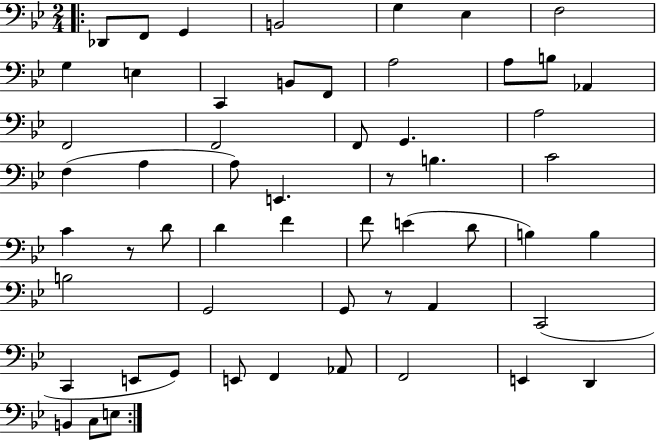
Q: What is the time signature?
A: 2/4